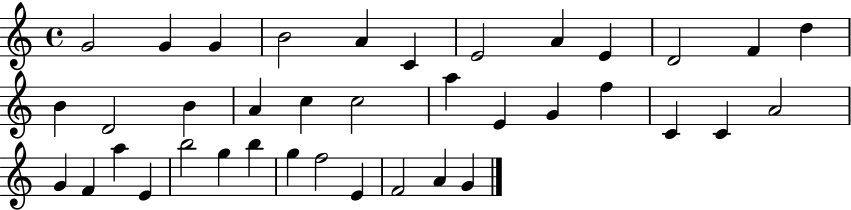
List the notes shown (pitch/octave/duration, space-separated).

G4/h G4/q G4/q B4/h A4/q C4/q E4/h A4/q E4/q D4/h F4/q D5/q B4/q D4/h B4/q A4/q C5/q C5/h A5/q E4/q G4/q F5/q C4/q C4/q A4/h G4/q F4/q A5/q E4/q B5/h G5/q B5/q G5/q F5/h E4/q F4/h A4/q G4/q